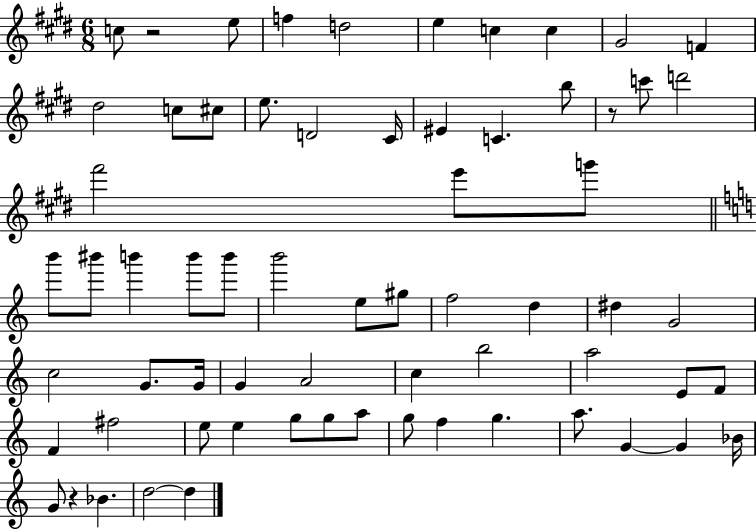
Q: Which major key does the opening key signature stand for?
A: E major